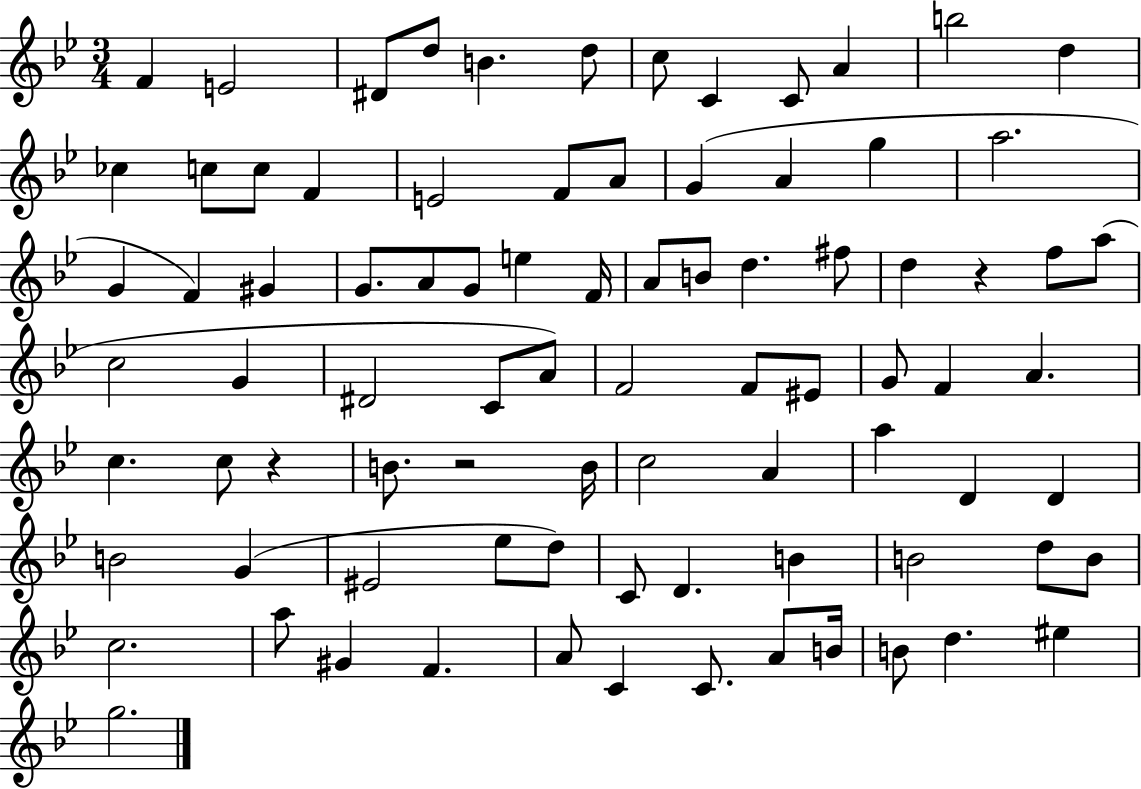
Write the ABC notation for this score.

X:1
T:
M:3/4
L:1/8
K:Bb
F2 =E4 | ^D =d =B3 =d | c C2 C A2 | =b4 d2 |
_c2 =c =c F2 | =E4 F A | (G2 A2 g2 | a6 |
G2 F2) ^G2 | G3/2 A G =e2 F/2 | A =B d3 ^f | d2 z2 f (a |
c4 G2 | ^D4 C A) | F4 F ^E | G F2 A3 |
c3 c z2 | =B3/2 z4 =B/2 | c4 A2 | a2 D2 D2 |
=B4 (G2 | ^E4 _e d) | C D3 =B2 | =B4 d =B |
c6 | a ^G2 F3 | A C2 C3/2 A =B/2 | =B d3 ^e2 |
g6 |]